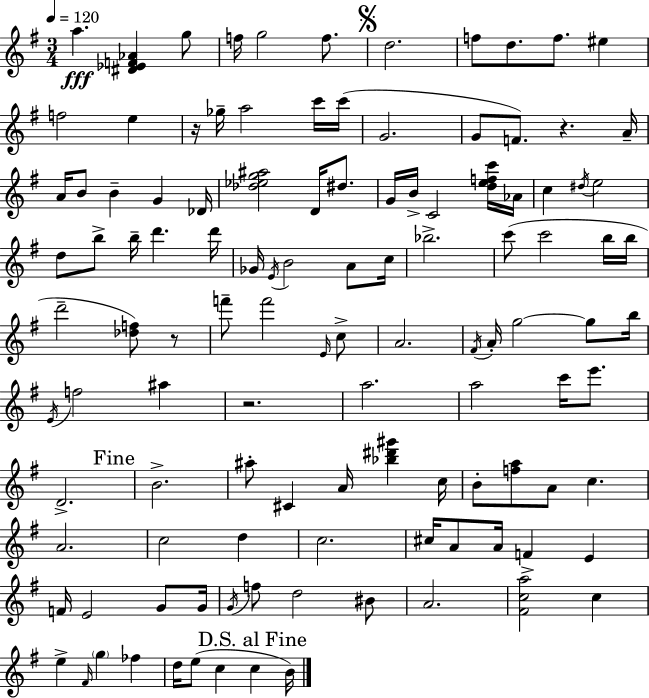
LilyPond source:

{
  \clef treble
  \numericTimeSignature
  \time 3/4
  \key g \major
  \tempo 4 = 120
  a''4.\fff <dis' ees' f' aes'>4 g''8 | f''16 g''2 f''8. | \mark \markup { \musicglyph "scripts.segno" } d''2. | f''8 d''8. f''8. eis''4 | \break f''2 e''4 | r16 ges''16-- a''2 c'''16 c'''16( | g'2. | g'8 f'8.) r4. a'16-- | \break a'16 b'8 b'4-- g'4 des'16 | <des'' ees'' g'' ais''>2 d'16 dis''8. | g'16 b'16-> c'2 <d'' e'' f'' c'''>16 aes'16 | c''4 \acciaccatura { dis''16 } e''2 | \break d''8 b''8-> b''16-- d'''4. d'''16 | ges'16 \acciaccatura { e'16 } b'2 a'8 c''16 | bes''2.-> | c'''8( c'''2 b''16 b''16 | \break d'''2-- <des'' f''>8) r8 | f'''8-- f'''2 \grace { e'16 } c''8-> | a'2. | \acciaccatura { fis'16 } a'16-. g''2~ g''8 b''16 | \break \acciaccatura { e'16 } f''2 ais''4 | r2. | a''2. | a''2 c'''16 e'''8. | \break d'2.-> | \once \override Score.RehearsalMark.break-visibility = #begin-of-line-invisible \once \override Score.RehearsalMark.self-alignment-X = #RIGHT \mark "Fine" b'2.-> | ais''8-. cis'4 a'16 <bes'' dis''' gis'''>4 c''16 | b'8-. <f'' a''>8 a'8 c''4. | \break a'2. | c''2 d''4 | c''2. | cis''16 a'8 a'16 f'4-> e'4 | \break f'16 e'2 g'8 g'16 | \acciaccatura { g'16 } f''8 d''2 bis'8 | a'2. | <fis' c'' a''>2 c''4 | \break e''4-> \grace { fis'16 } \parenthesize g''4 fes''4 | d''16 e''8( c''4 c''4 b'16) | \once \override Score.RehearsalMark.break-visibility = #begin-of-line-invisible \once \override Score.RehearsalMark.self-alignment-X = #RIGHT \mark "D.S. al Fine" \bar "|."
}